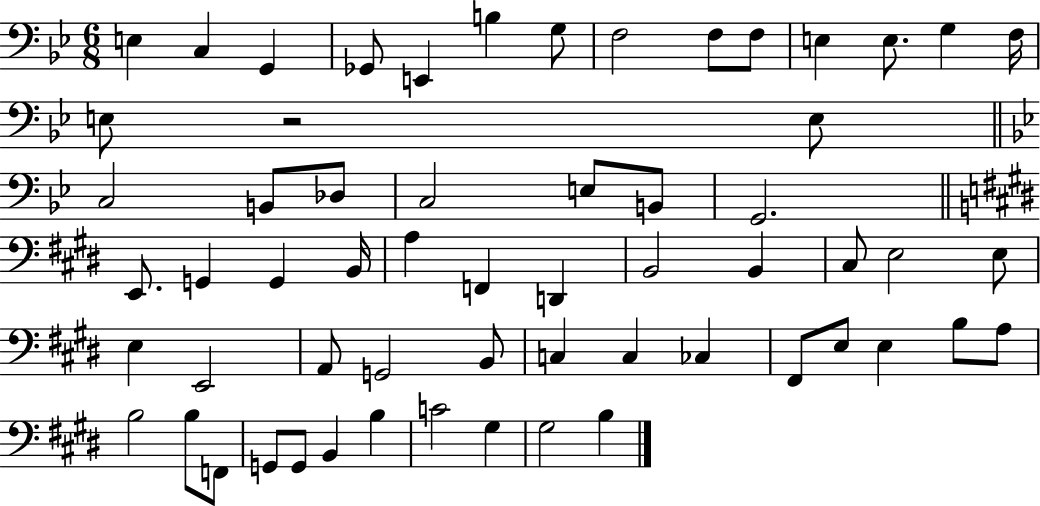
E3/q C3/q G2/q Gb2/e E2/q B3/q G3/e F3/h F3/e F3/e E3/q E3/e. G3/q F3/s E3/e R/h E3/e C3/h B2/e Db3/e C3/h E3/e B2/e G2/h. E2/e. G2/q G2/q B2/s A3/q F2/q D2/q B2/h B2/q C#3/e E3/h E3/e E3/q E2/h A2/e G2/h B2/e C3/q C3/q Cb3/q F#2/e E3/e E3/q B3/e A3/e B3/h B3/e F2/e G2/e G2/e B2/q B3/q C4/h G#3/q G#3/h B3/q